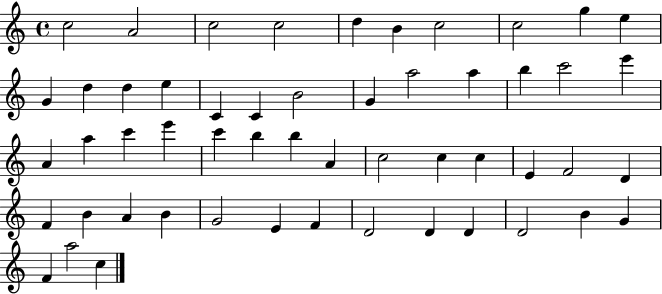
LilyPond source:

{
  \clef treble
  \time 4/4
  \defaultTimeSignature
  \key c \major
  c''2 a'2 | c''2 c''2 | d''4 b'4 c''2 | c''2 g''4 e''4 | \break g'4 d''4 d''4 e''4 | c'4 c'4 b'2 | g'4 a''2 a''4 | b''4 c'''2 e'''4 | \break a'4 a''4 c'''4 e'''4 | c'''4 b''4 b''4 a'4 | c''2 c''4 c''4 | e'4 f'2 d'4 | \break f'4 b'4 a'4 b'4 | g'2 e'4 f'4 | d'2 d'4 d'4 | d'2 b'4 g'4 | \break f'4 a''2 c''4 | \bar "|."
}